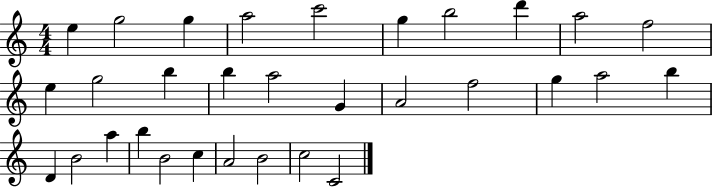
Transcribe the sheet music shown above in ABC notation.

X:1
T:
M:4/4
L:1/8
K:C
e2 g4 g2 | a4 c'4 | g2 b4 d'2 | a4 f4 |
e2 g4 b2 | b2 a4 G2 | A4 f4 | g2 a4 b2 |
D2 B4 a2 | b2 B4 c2 | A4 B4 | c4 C4 |]